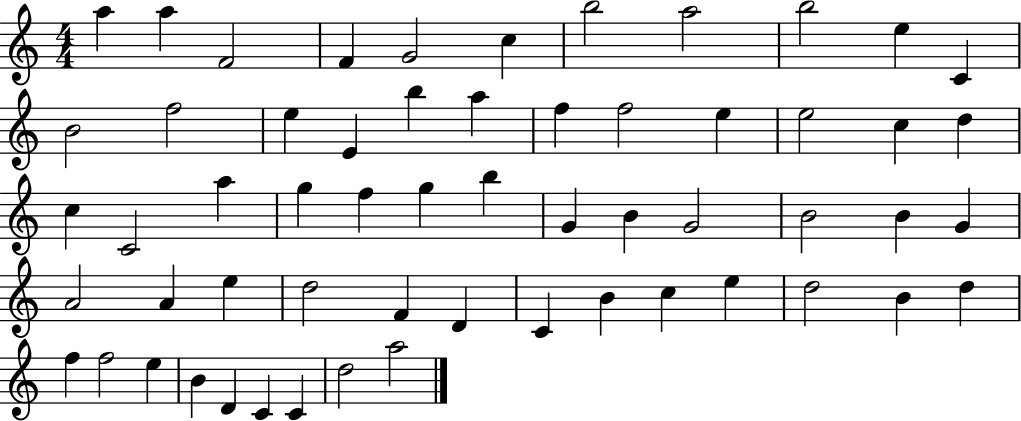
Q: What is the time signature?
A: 4/4